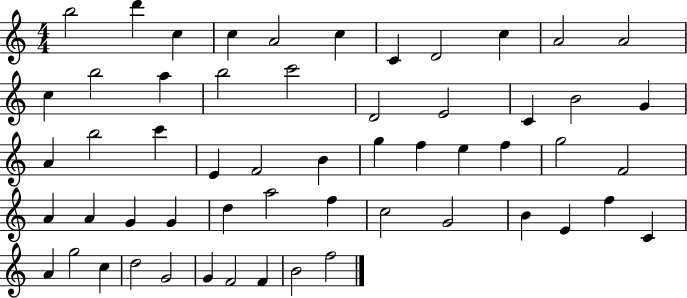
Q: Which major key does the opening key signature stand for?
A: C major